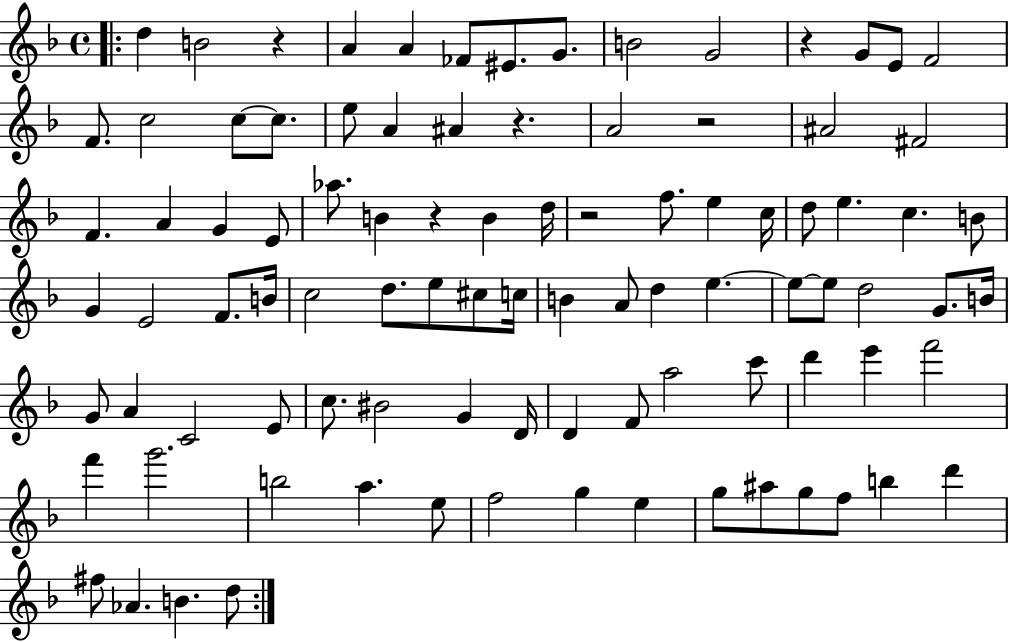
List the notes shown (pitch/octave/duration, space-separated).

D5/q B4/h R/q A4/q A4/q Fb4/e E#4/e. G4/e. B4/h G4/h R/q G4/e E4/e F4/h F4/e. C5/h C5/e C5/e. E5/e A4/q A#4/q R/q. A4/h R/h A#4/h F#4/h F4/q. A4/q G4/q E4/e Ab5/e. B4/q R/q B4/q D5/s R/h F5/e. E5/q C5/s D5/e E5/q. C5/q. B4/e G4/q E4/h F4/e. B4/s C5/h D5/e. E5/e C#5/e C5/s B4/q A4/e D5/q E5/q. E5/e E5/e D5/h G4/e. B4/s G4/e A4/q C4/h E4/e C5/e. B#4/h G4/q D4/s D4/q F4/e A5/h C6/e D6/q E6/q F6/h F6/q G6/h. B5/h A5/q. E5/e F5/h G5/q E5/q G5/e A#5/e G5/e F5/e B5/q D6/q F#5/e Ab4/q. B4/q. D5/e